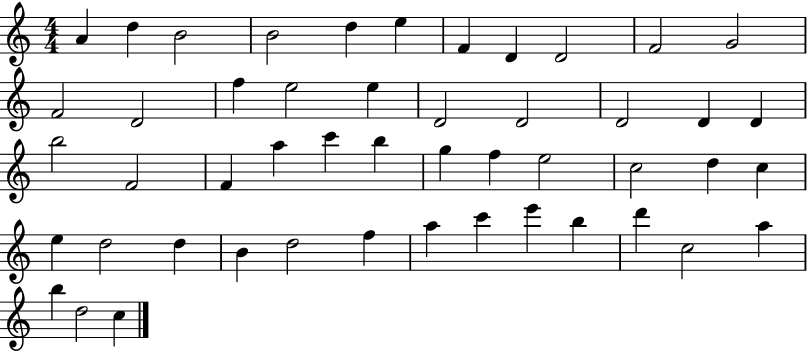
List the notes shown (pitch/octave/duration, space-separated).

A4/q D5/q B4/h B4/h D5/q E5/q F4/q D4/q D4/h F4/h G4/h F4/h D4/h F5/q E5/h E5/q D4/h D4/h D4/h D4/q D4/q B5/h F4/h F4/q A5/q C6/q B5/q G5/q F5/q E5/h C5/h D5/q C5/q E5/q D5/h D5/q B4/q D5/h F5/q A5/q C6/q E6/q B5/q D6/q C5/h A5/q B5/q D5/h C5/q